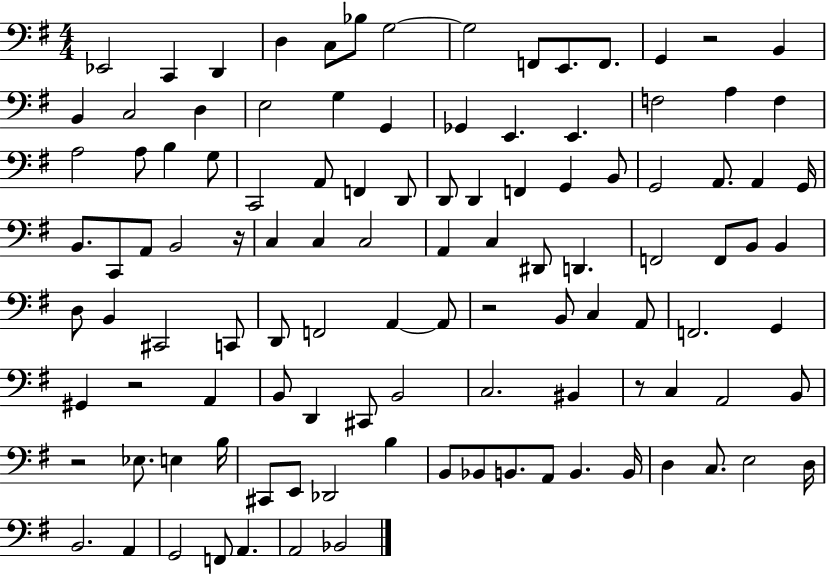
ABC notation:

X:1
T:
M:4/4
L:1/8
K:G clef=bass
_E,,4 C,,2 D,,2 | D,2 C, _B, G,4- | G,4 =F,, E,,3/2 =F,,3/2 | G,,2 z4 B,,2 |
B,,2 C,4 D,2 | E,4 G,2 G,,2 | _G,,2 E,,3 E,,3 | =F,4 A,2 =F,2 |
A,4 A, B,2 G, | C,,4 A,, =F,,2 D,, | D,, D,,2 =F,,2 G,,2 B,, | G,,4 A,,3/2 A,,2 G,,/2 |
B,,3/2 C,, A,, B,,4 z/2 | C,2 C,2 C,4 | A,,2 C,2 ^D,, =D,,3 | =F,,4 =F,, B,, B,,2 |
D, B,,2 ^C,,4 =C,, | D,, =F,,4 A,,2- A,, | z4 B,, C,2 A,, | =F,,6 G,,2 |
^G,,2 z4 A,,2 | B,, D,,2 ^C,, B,,4 | C,6 ^B,,2 | z C,2 A,,4 B,, |
z4 _E,3/2 =E,2 B,/2 | ^C,, E,, _D,,4 B,2 | B,, _B,, =B,,3/2 A,, =B,,3 =B,,/2 | D,2 C,3/2 E,4 D,/2 |
B,,6 A,,2 | G,,4 =F,, A,,3 | A,,4 _B,,4 |]